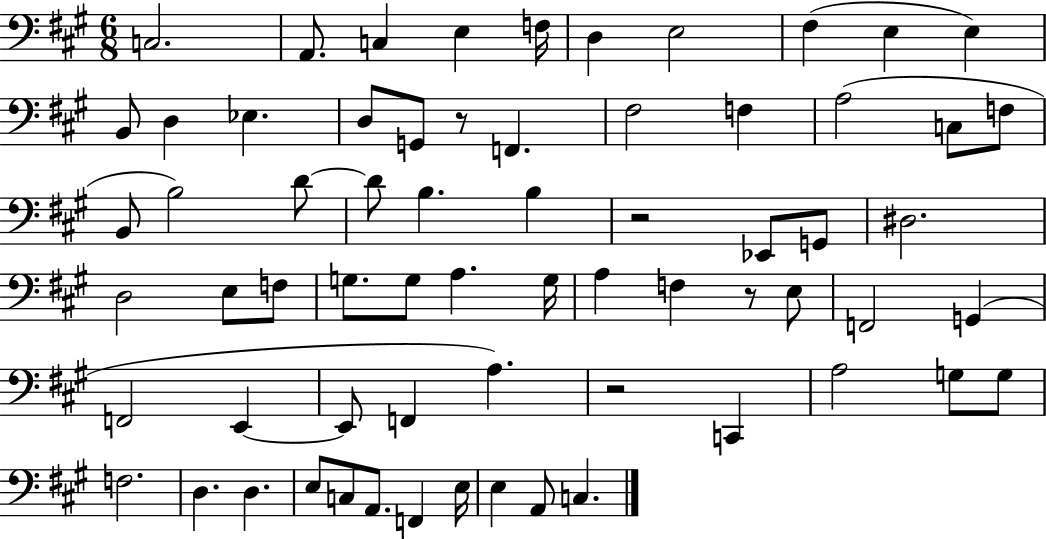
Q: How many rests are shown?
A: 4